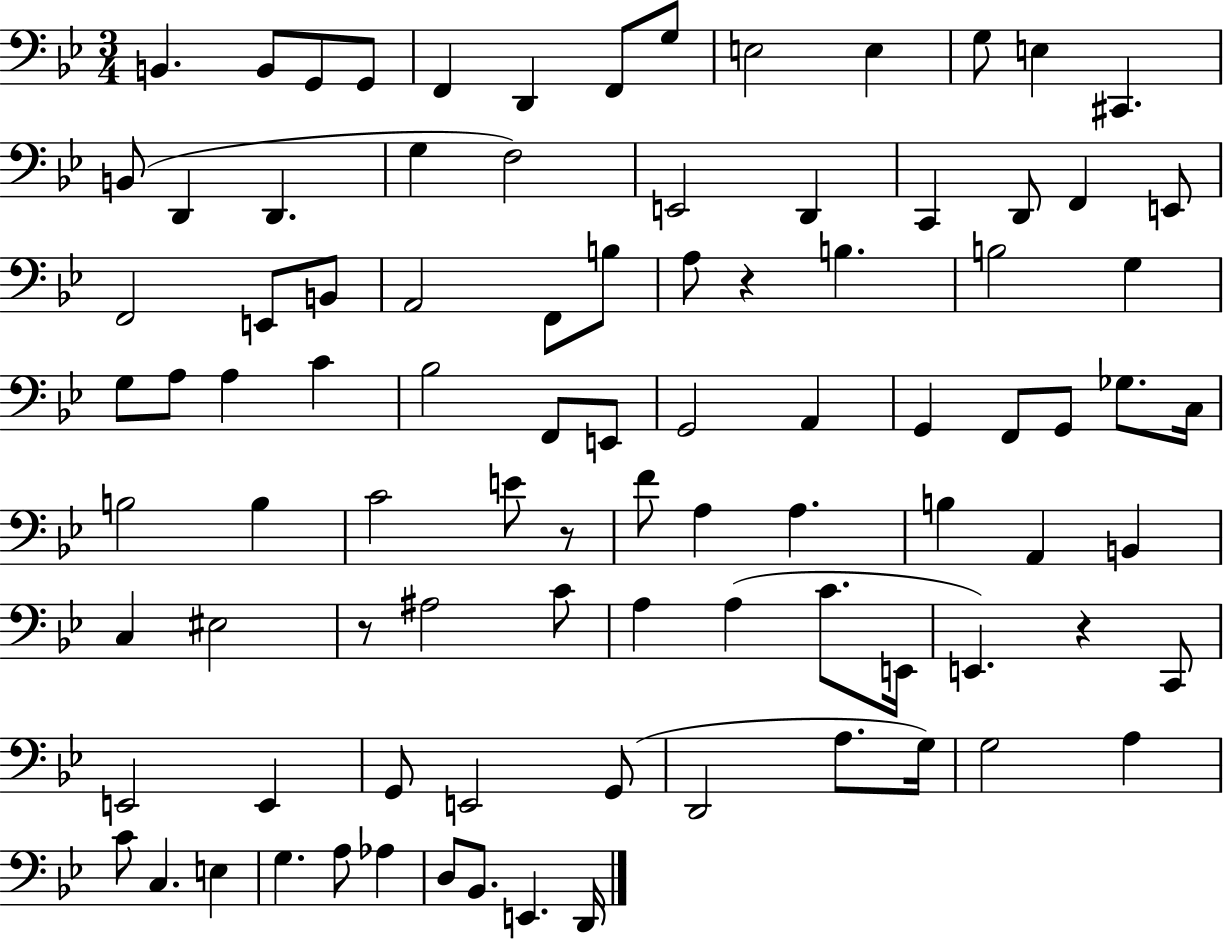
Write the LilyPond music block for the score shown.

{
  \clef bass
  \numericTimeSignature
  \time 3/4
  \key bes \major
  b,4. b,8 g,8 g,8 | f,4 d,4 f,8 g8 | e2 e4 | g8 e4 cis,4. | \break b,8( d,4 d,4. | g4 f2) | e,2 d,4 | c,4 d,8 f,4 e,8 | \break f,2 e,8 b,8 | a,2 f,8 b8 | a8 r4 b4. | b2 g4 | \break g8 a8 a4 c'4 | bes2 f,8 e,8 | g,2 a,4 | g,4 f,8 g,8 ges8. c16 | \break b2 b4 | c'2 e'8 r8 | f'8 a4 a4. | b4 a,4 b,4 | \break c4 eis2 | r8 ais2 c'8 | a4 a4( c'8. e,16 | e,4.) r4 c,8 | \break e,2 e,4 | g,8 e,2 g,8( | d,2 a8. g16) | g2 a4 | \break c'8 c4. e4 | g4. a8 aes4 | d8 bes,8. e,4. d,16 | \bar "|."
}